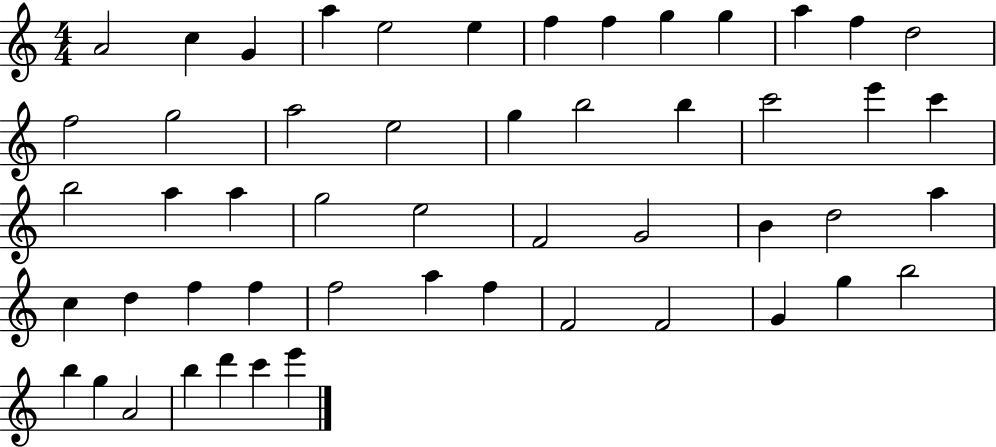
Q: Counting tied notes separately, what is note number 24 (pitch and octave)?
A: B5